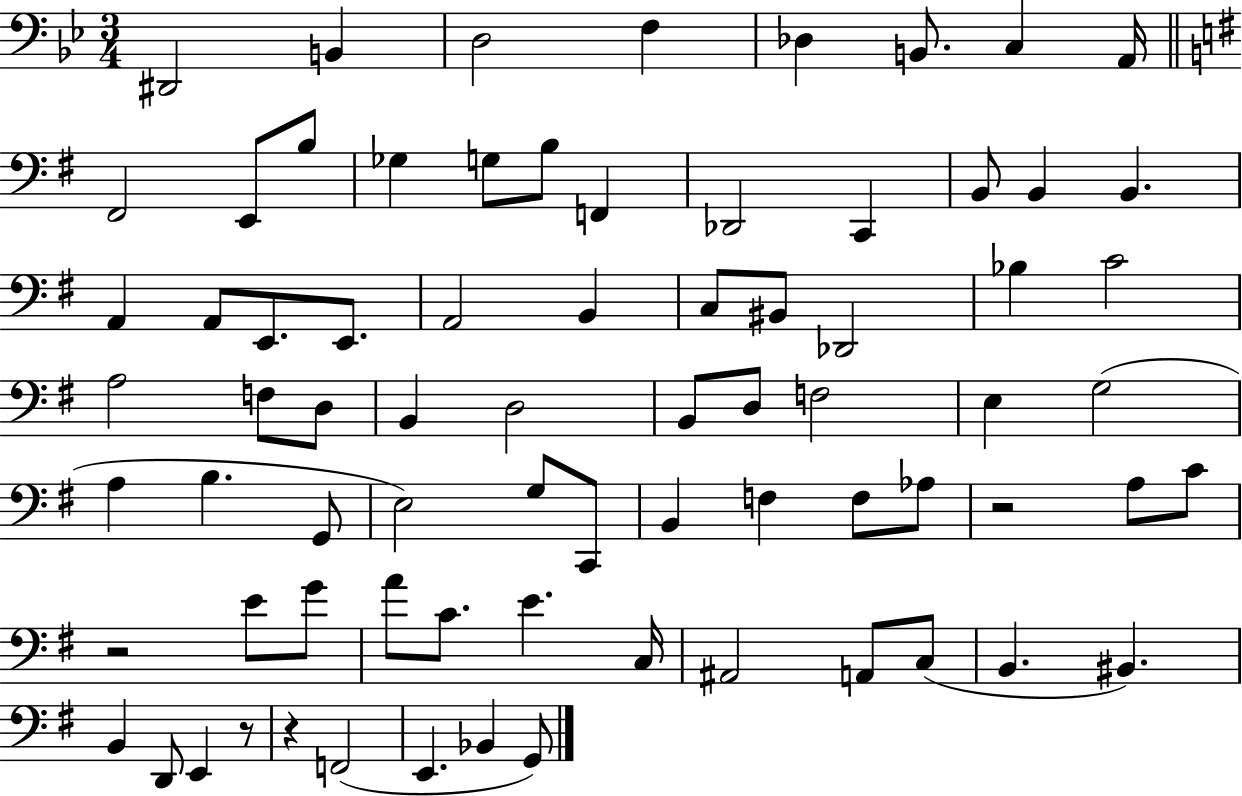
X:1
T:
M:3/4
L:1/8
K:Bb clef=bass
^D,,4 =B,,2 | D,4 F,2 | _D,2 =B,,3/2 C,2 A,,/2 ||
K:G clef=bass
F,,4 E,, B, | _G,2 =G, B, =F,,2 | _D,,4 C,,2 | B,, B,,2 B,,3 |
A,,2 A,, E,,3/2 E,,3/2 | A,,4 B,,2 | C, ^B,, _D,,4 | _B,2 C4 |
A,4 =F, D, | B,,2 D,4 | B,, D, =F,4 | E,2 (G,4 |
A,2 B,3 G,, | E,4) G, C,, | B,,2 =F,2 =F, _A, | z4 A, C |
z4 E G | A C3/2 E3 C,/2 | ^A,,4 =A,, (C, | B,,3 ^B,,3) |
B,,2 D,, E,,2 z | z2 (=F,,4 | E,,3 _B,,2 G,,) |]